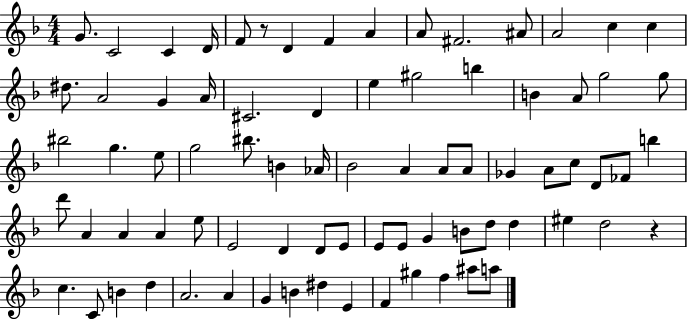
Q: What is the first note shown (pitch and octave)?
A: G4